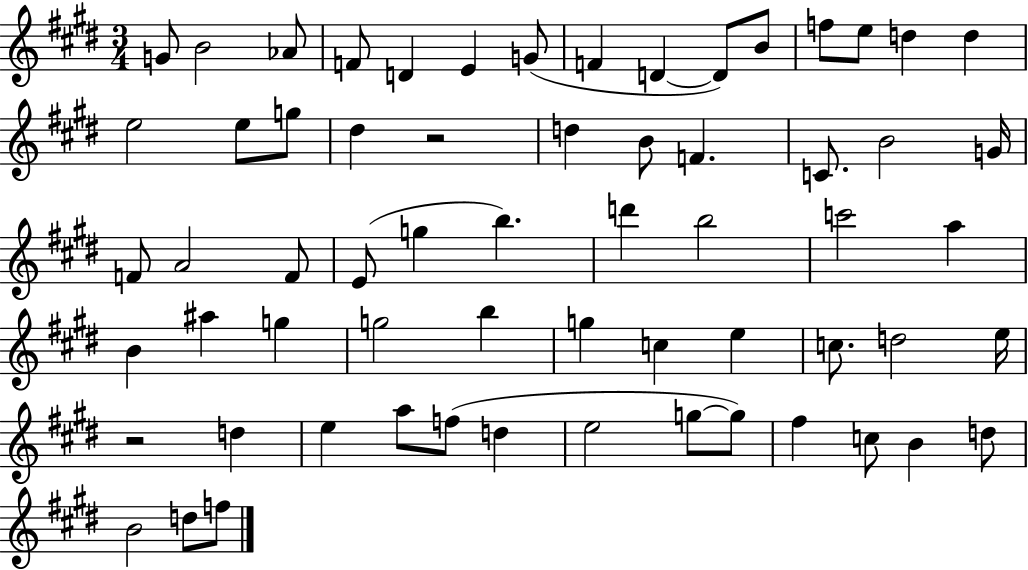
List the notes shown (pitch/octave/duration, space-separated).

G4/e B4/h Ab4/e F4/e D4/q E4/q G4/e F4/q D4/q D4/e B4/e F5/e E5/e D5/q D5/q E5/h E5/e G5/e D#5/q R/h D5/q B4/e F4/q. C4/e. B4/h G4/s F4/e A4/h F4/e E4/e G5/q B5/q. D6/q B5/h C6/h A5/q B4/q A#5/q G5/q G5/h B5/q G5/q C5/q E5/q C5/e. D5/h E5/s R/h D5/q E5/q A5/e F5/e D5/q E5/h G5/e G5/e F#5/q C5/e B4/q D5/e B4/h D5/e F5/e